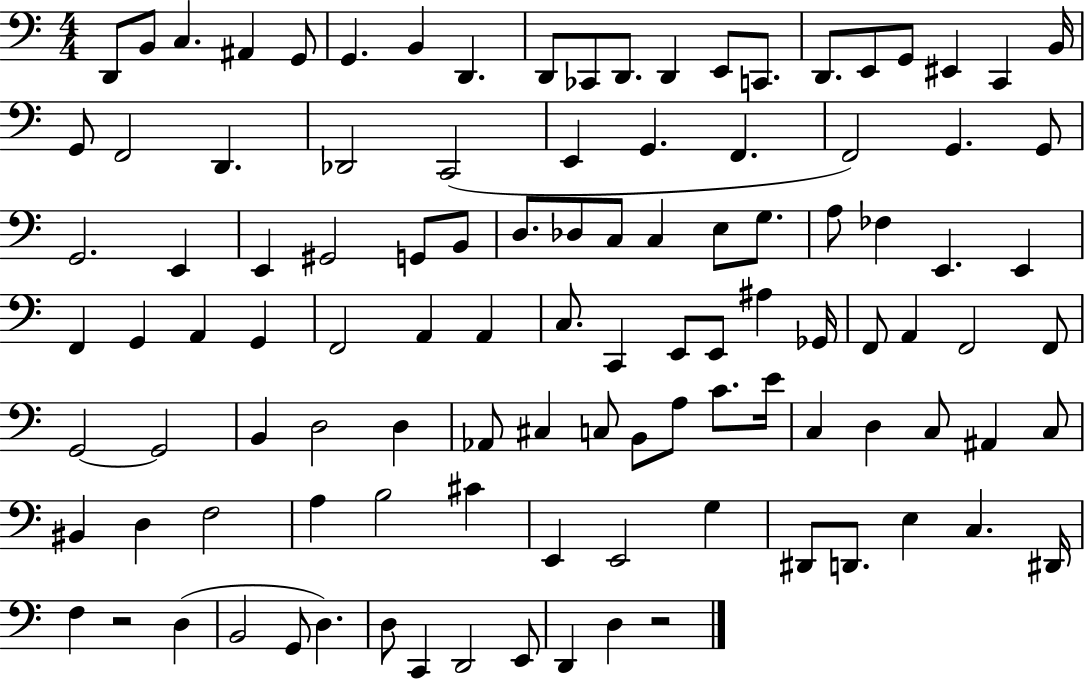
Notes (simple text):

D2/e B2/e C3/q. A#2/q G2/e G2/q. B2/q D2/q. D2/e Cb2/e D2/e. D2/q E2/e C2/e. D2/e. E2/e G2/e E#2/q C2/q B2/s G2/e F2/h D2/q. Db2/h C2/h E2/q G2/q. F2/q. F2/h G2/q. G2/e G2/h. E2/q E2/q G#2/h G2/e B2/e D3/e. Db3/e C3/e C3/q E3/e G3/e. A3/e Fb3/q E2/q. E2/q F2/q G2/q A2/q G2/q F2/h A2/q A2/q C3/e. C2/q E2/e E2/e A#3/q Gb2/s F2/e A2/q F2/h F2/e G2/h G2/h B2/q D3/h D3/q Ab2/e C#3/q C3/e B2/e A3/e C4/e. E4/s C3/q D3/q C3/e A#2/q C3/e B#2/q D3/q F3/h A3/q B3/h C#4/q E2/q E2/h G3/q D#2/e D2/e. E3/q C3/q. D#2/s F3/q R/h D3/q B2/h G2/e D3/q. D3/e C2/q D2/h E2/e D2/q D3/q R/h